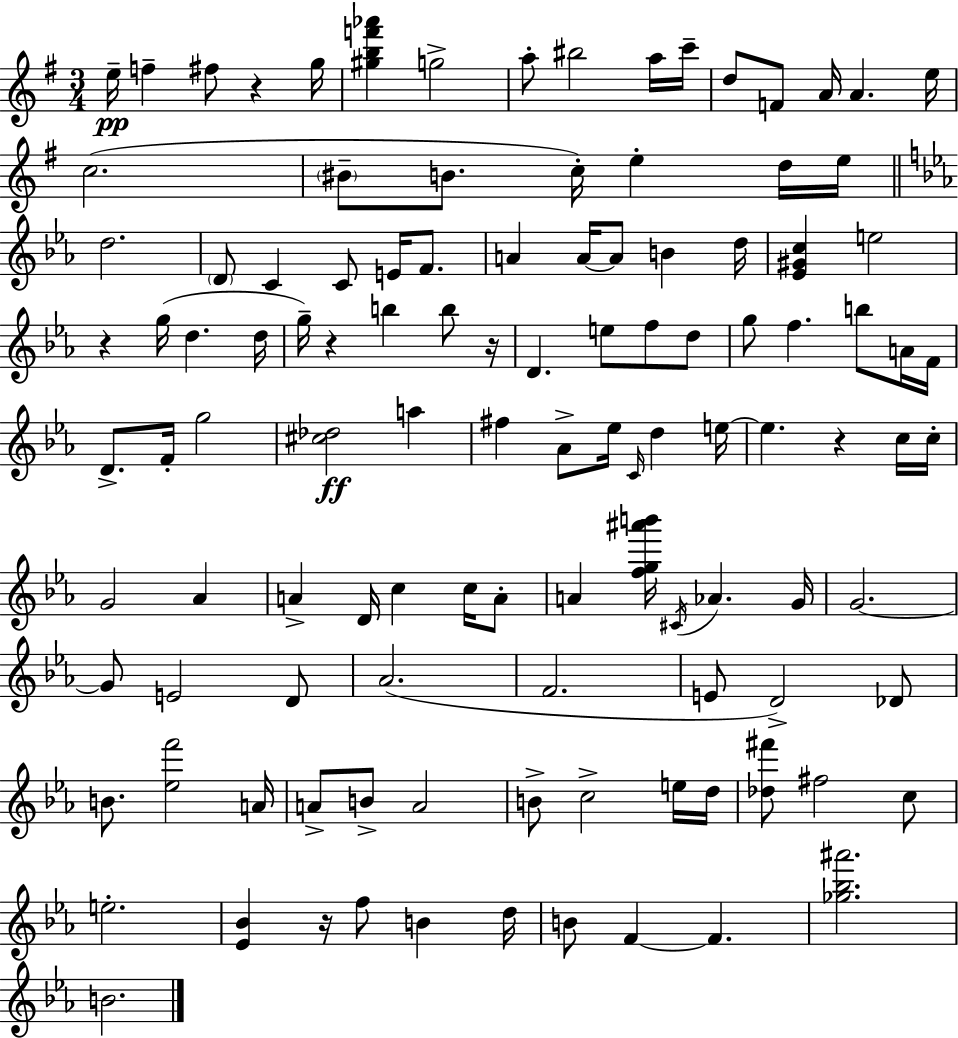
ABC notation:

X:1
T:
M:3/4
L:1/8
K:Em
!pp!!tenuto!e/2 !tenuto!=f2 ^f z2 g/2 | [^gb=f'_a']2 !accent!=g4 | .a ^b4 a/2 !tenuto!c'/2 | d =F A/2 A3 e/2 |
(c6 | !tenuto!^B =B3/2 .c/2) .e2 d/2 e/2 ||
K:Eb
d6 | D C2 C =E/2 F3/2 | =A2 =A/2- =A =B2 d/2 | [E^Gc]2 =e4 |
z2 (g/2 d3 d/2 | !tenuto!g/2) z2 =b2 =b z/2 | D3 =e f d | g f3 =b =A/2 F/2 |
!accent!D3/2 .F/2 g4 | !ff![^c_d]4 =a2 | ^f2 !accent!A e/2 {C/2} d2 =e/2- | =e3 z2 c/2 .c/2 |
G4 A2 | !accent!=A2 D/2 c2 c/2 .=A | =A2 [fg^a'=b']/2 {/^C/2} _A3 G/2 | G6- |
G =E4 D | (A6 | F6 | =E !accent!D4) _D |
=B3/2 [ef']4 =A/2 | !accent!=A !accent!=B =A4 | !accent!=B !accent!c4 =e/2 d/2 | [_d^f'] ^f4 c |
.=e6 | [EB]2 z/2 f =B2 d/2 | =B F2- F3 | [_gb^a']6 |
=B6 |]